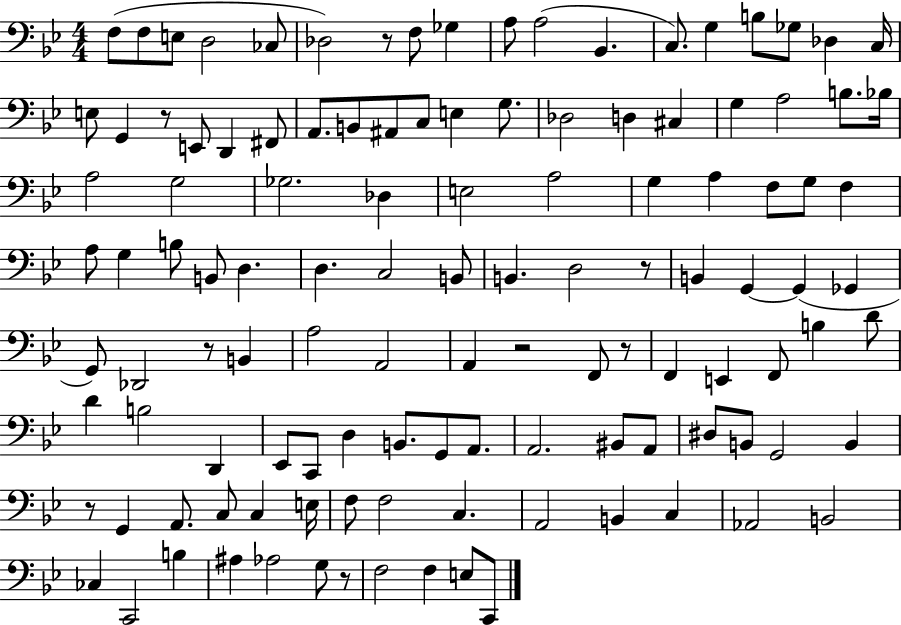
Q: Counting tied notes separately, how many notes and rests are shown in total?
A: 119